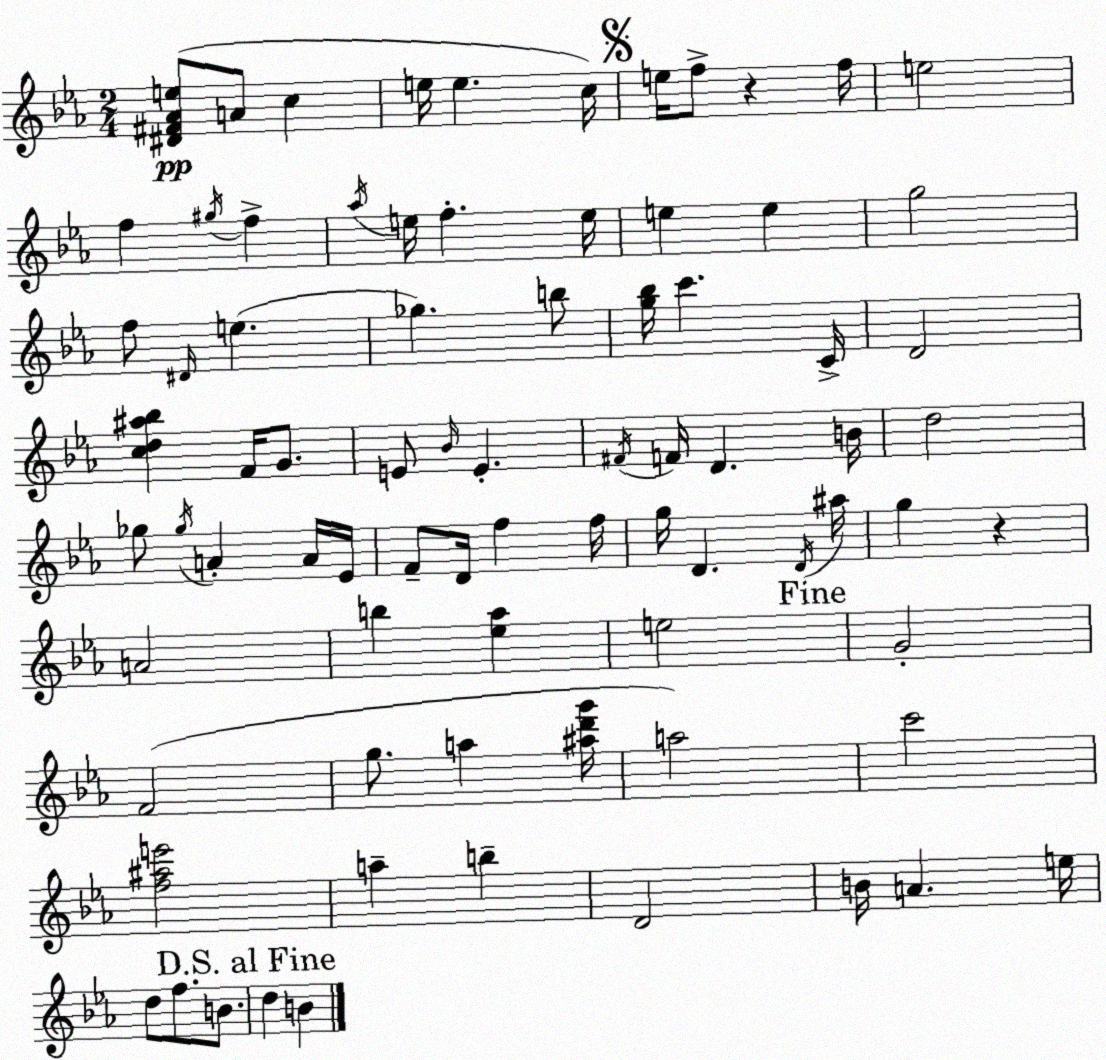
X:1
T:
M:2/4
L:1/8
K:Eb
(!pp![^D^FA=e] =A c2 | =e/2 =e3 c/2) !segno!| =e/2 !accent!f z2 f/2 | =e4 |
f2 {/^g/2} !accent!f2 | {/a/2} =e/2 .f3 =e/2 | =e2 =e2 | g4 |
f {^D/2} (=e3 | _g3) =b | [gb]/2 c'3 !accent!C/2 | D4 |
[cd^ab]2 F/2 G3/2 | =E {B/2} .=E3 | {/^F/2} =F/2 D3 =B/2 | d4 |
_g {/_g/2} .=A2 =A/2 E/2 | !tenuto!F D/2 f2 f/2 | g/2 D3 {/D/2} ^a/2 | g2 z2 |
=A4 | =b2 [ea]2 | =e4 "^Fine"| .G4 |
(F4 | g3/2 =a2 [^ad'g']/2 | =a4) | c'4 |
[f^a=e']4 | !tenuto!=a2 !tenuto!=b2 | D4 | =B/2 =A3 =e/2 |
d f3/2 =B3/2 | d2 =B2 "^D.S. al Fine"|]